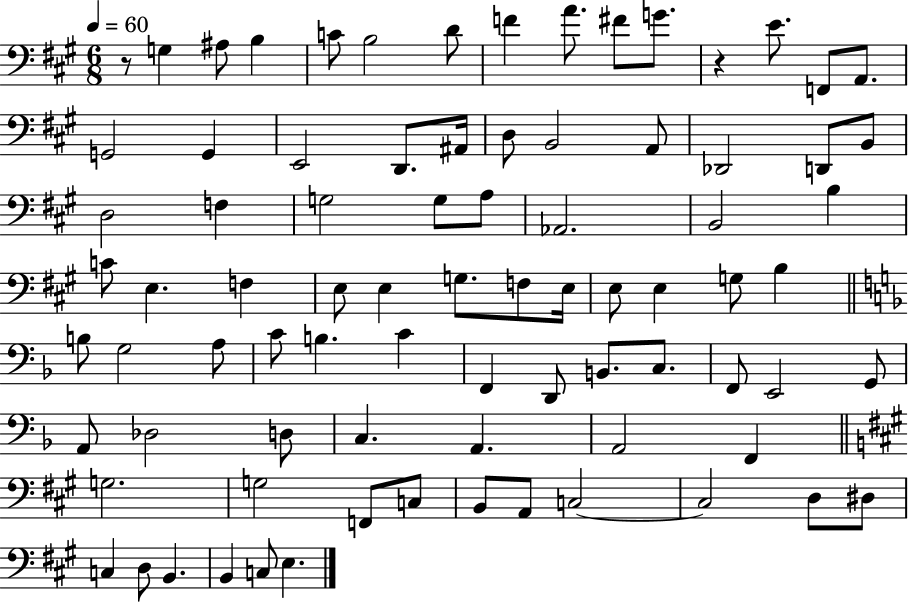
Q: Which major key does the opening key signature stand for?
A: A major